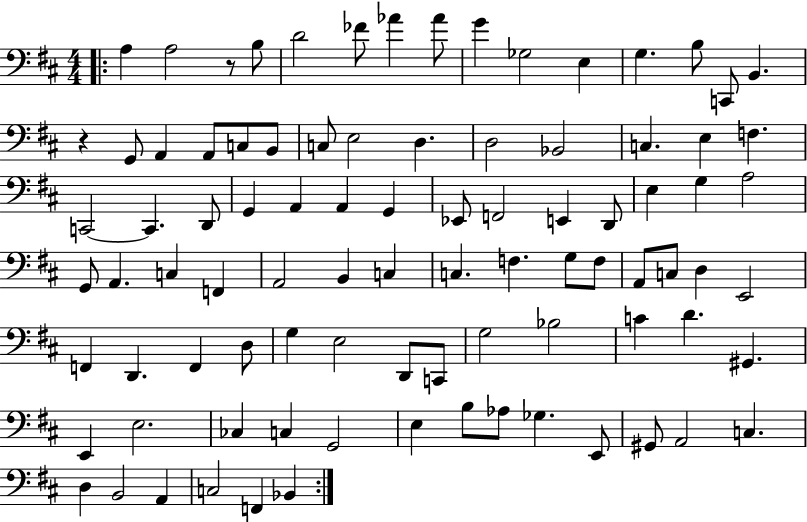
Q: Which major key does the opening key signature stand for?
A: D major